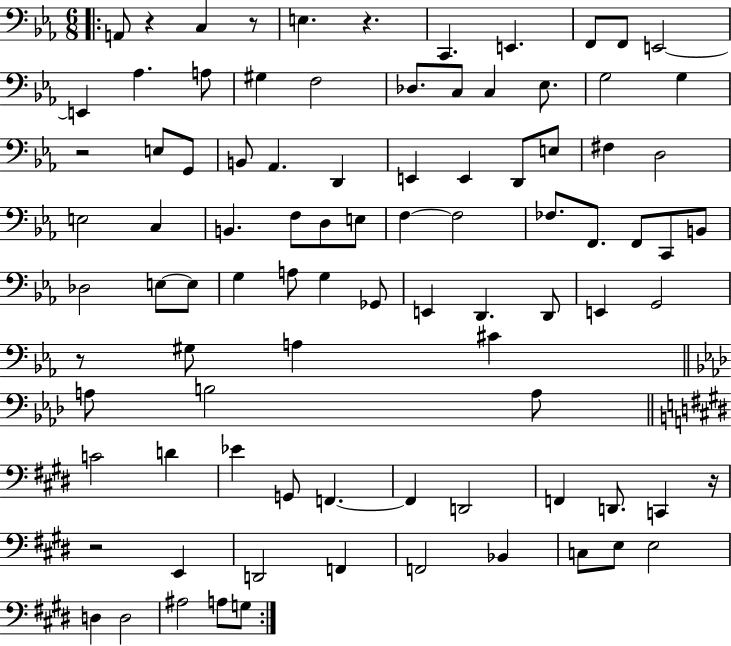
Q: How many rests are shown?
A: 7